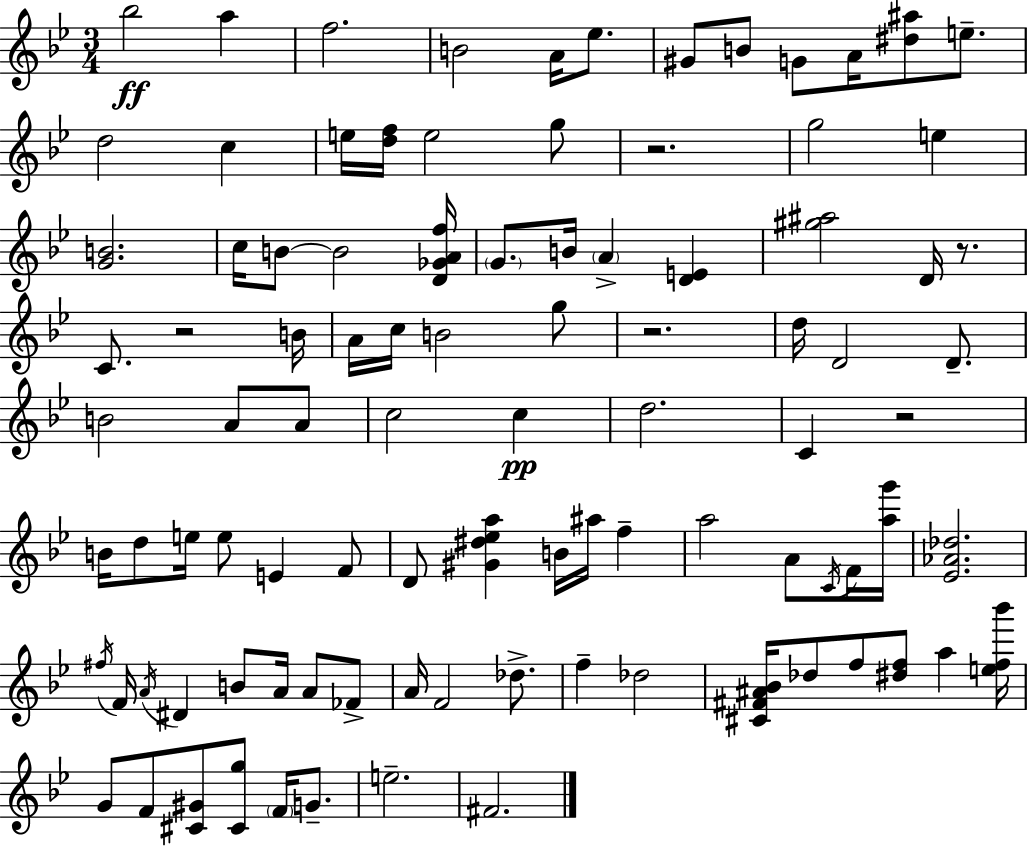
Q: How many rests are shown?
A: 5